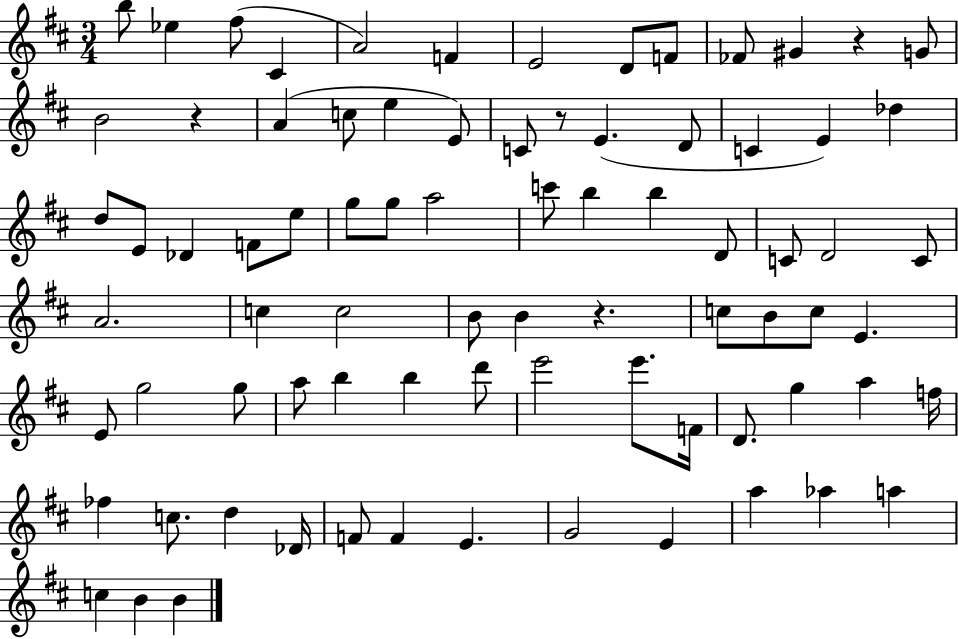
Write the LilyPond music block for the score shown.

{
  \clef treble
  \numericTimeSignature
  \time 3/4
  \key d \major
  b''8 ees''4 fis''8( cis'4 | a'2) f'4 | e'2 d'8 f'8 | fes'8 gis'4 r4 g'8 | \break b'2 r4 | a'4( c''8 e''4 e'8) | c'8 r8 e'4.( d'8 | c'4 e'4) des''4 | \break d''8 e'8 des'4 f'8 e''8 | g''8 g''8 a''2 | c'''8 b''4 b''4 d'8 | c'8 d'2 c'8 | \break a'2. | c''4 c''2 | b'8 b'4 r4. | c''8 b'8 c''8 e'4. | \break e'8 g''2 g''8 | a''8 b''4 b''4 d'''8 | e'''2 e'''8. f'16 | d'8. g''4 a''4 f''16 | \break fes''4 c''8. d''4 des'16 | f'8 f'4 e'4. | g'2 e'4 | a''4 aes''4 a''4 | \break c''4 b'4 b'4 | \bar "|."
}